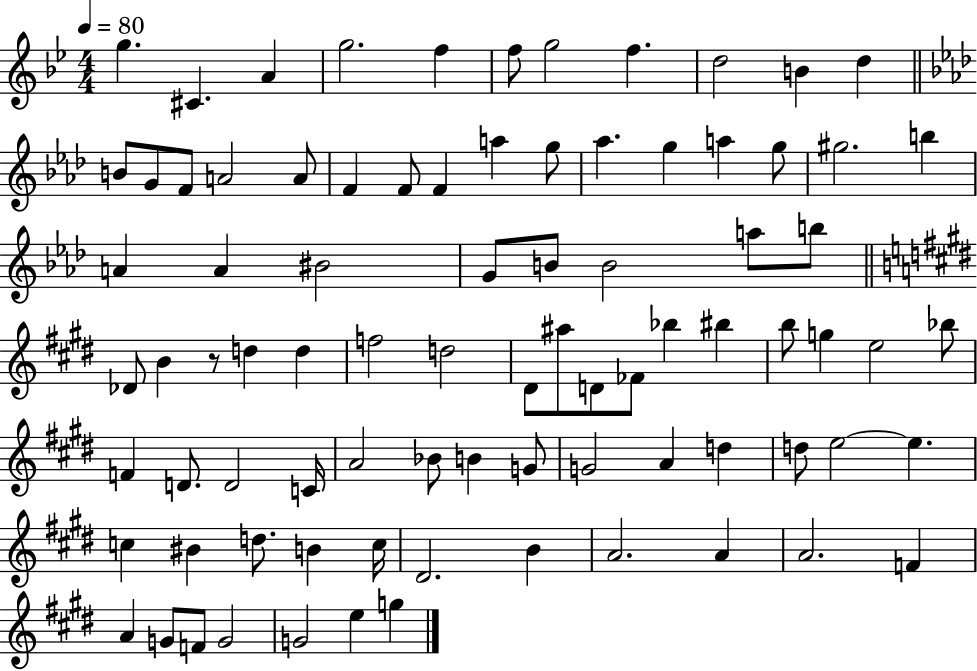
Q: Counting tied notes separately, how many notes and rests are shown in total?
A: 84